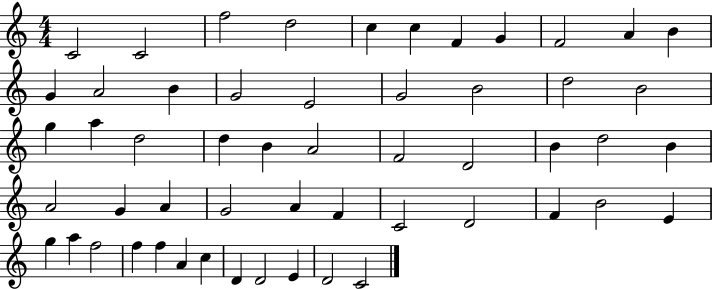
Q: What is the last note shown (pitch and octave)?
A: C4